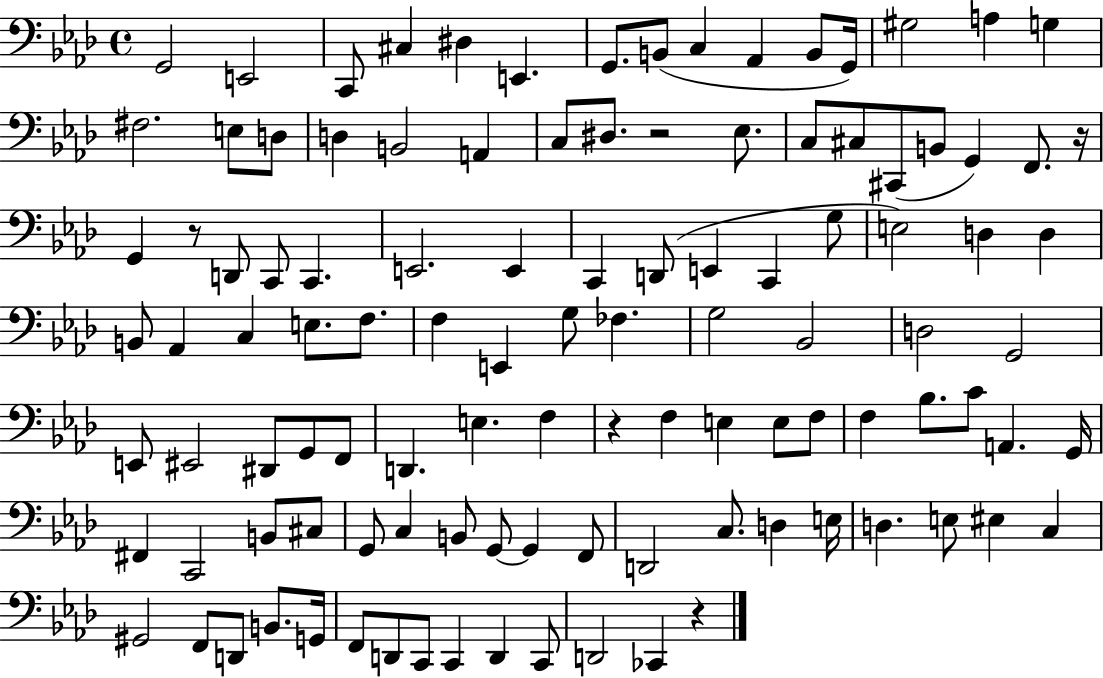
G2/h E2/h C2/e C#3/q D#3/q E2/q. G2/e. B2/e C3/q Ab2/q B2/e G2/s G#3/h A3/q G3/q F#3/h. E3/e D3/e D3/q B2/h A2/q C3/e D#3/e. R/h Eb3/e. C3/e C#3/e C#2/e B2/e G2/q F2/e. R/s G2/q R/e D2/e C2/e C2/q. E2/h. E2/q C2/q D2/e E2/q C2/q G3/e E3/h D3/q D3/q B2/e Ab2/q C3/q E3/e. F3/e. F3/q E2/q G3/e Fb3/q. G3/h Bb2/h D3/h G2/h E2/e E#2/h D#2/e G2/e F2/e D2/q. E3/q. F3/q R/q F3/q E3/q E3/e F3/e F3/q Bb3/e. C4/e A2/q. G2/s F#2/q C2/h B2/e C#3/e G2/e C3/q B2/e G2/e G2/q F2/e D2/h C3/e. D3/q E3/s D3/q. E3/e E#3/q C3/q G#2/h F2/e D2/e B2/e. G2/s F2/e D2/e C2/e C2/q D2/q C2/e D2/h Cb2/q R/q